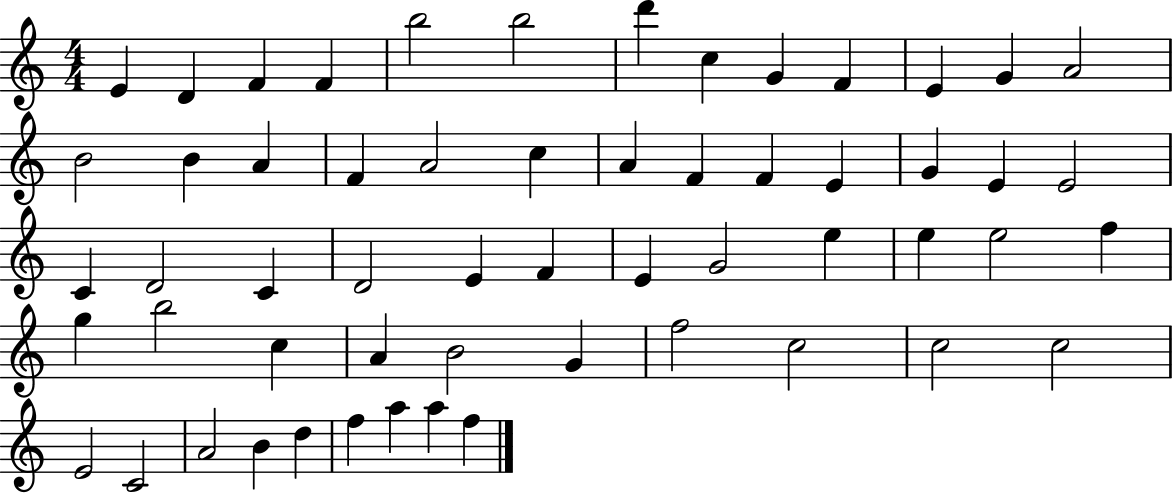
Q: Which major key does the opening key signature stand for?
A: C major